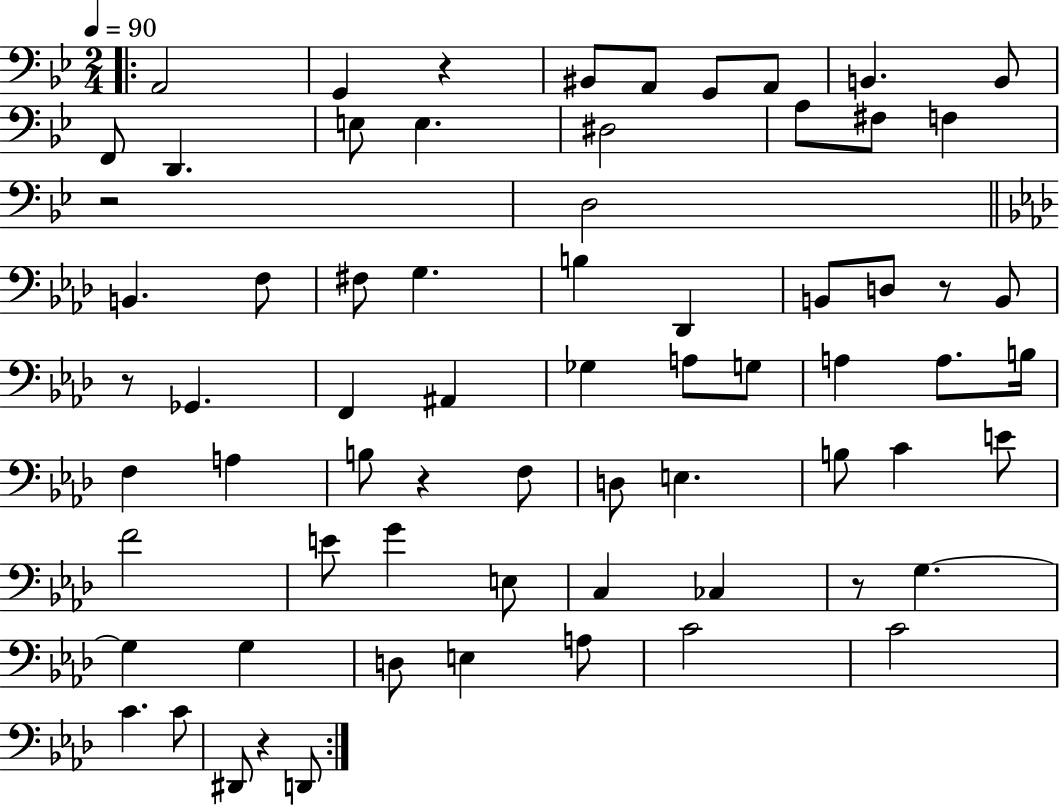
{
  \clef bass
  \numericTimeSignature
  \time 2/4
  \key bes \major
  \tempo 4 = 90
  \repeat volta 2 { \bar ".|:" a,2 | g,4 r4 | bis,8 a,8 g,8 a,8 | b,4. b,8 | \break f,8 d,4. | e8 e4. | dis2 | a8 fis8 f4 | \break r2 | d2 | \bar "||" \break \key f \minor b,4. f8 | fis8 g4. | b4 des,4 | b,8 d8 r8 b,8 | \break r8 ges,4. | f,4 ais,4 | ges4 a8 g8 | a4 a8. b16 | \break f4 a4 | b8 r4 f8 | d8 e4. | b8 c'4 e'8 | \break f'2 | e'8 g'4 e8 | c4 ces4 | r8 g4.~ | \break g4 g4 | d8 e4 a8 | c'2 | c'2 | \break c'4. c'8 | dis,8 r4 d,8 | }
}